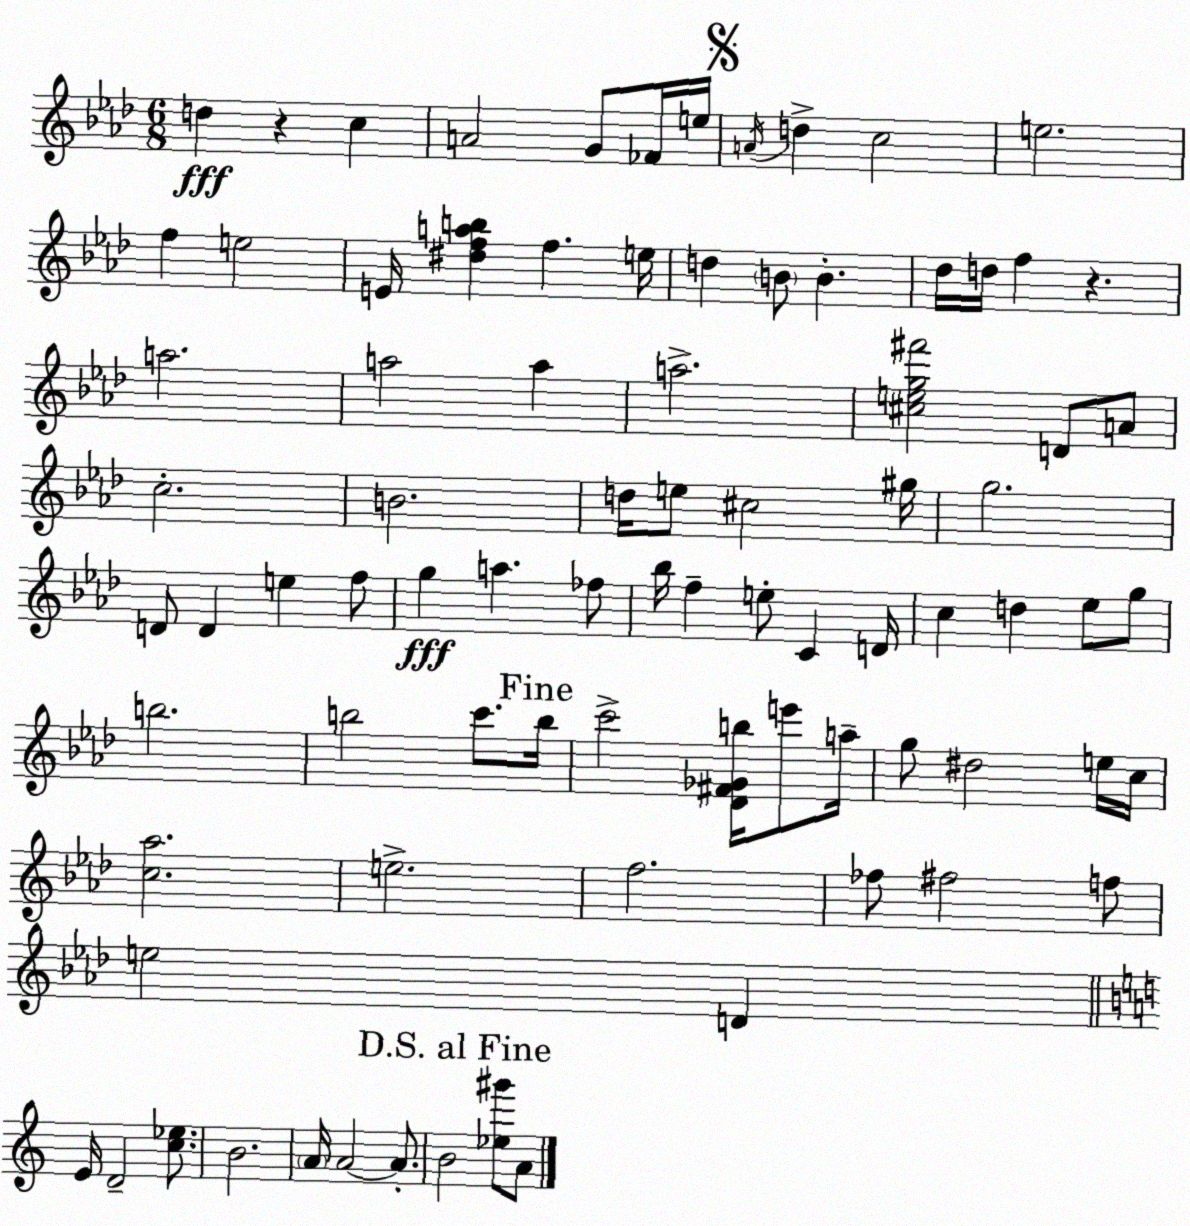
X:1
T:
M:6/8
L:1/8
K:Ab
!fff!=d2 z2 c2 | =A4 G _F/2 =e/2 !segno!| {/=A/2} !accent!=d2 c4 | =e6 |
f2 =e4 | =E/2 [^df=a=b]2 f3 =e/2 | =d2 =B .=B3 | d/2 =d/2 f2 z3 |
=a6 | =a4 =a2 | !accent!=a6 | [^c=eg^f']4 =D =A |
.c6 | =B6 | =d/2 =e ^c4 ^g/2 | g6 |
=D =D2 =e2 f | !fff!g2 =a3 _f | b/2 !tenuto!f2 .=e C2 =D/2 | c2 =d2 e g |
=b6 | =b4 c'3/2 =b/2 "^Fine"| !accent!c'4 [D^F_G=b]/2 =e' !tenuto!=a/2 | g ^d4 =e/2 c/2 |
[ca]6 | !accent!=e6 | f6 | _f ^f4 =f |
=e4 =D2 ||
K:C
E/2 !tenuto!D4 [c_e]3/2 | B6 | A/2 A4- .A3/2 | B4 [_e^g'] A "^D.S. al Fine"|]